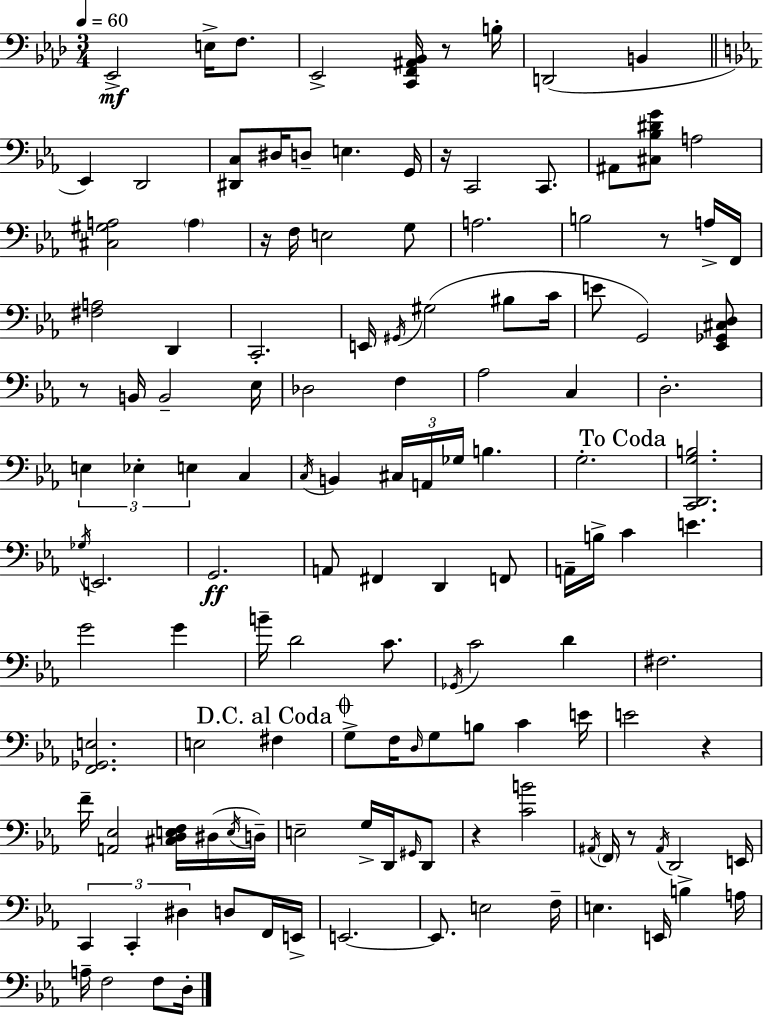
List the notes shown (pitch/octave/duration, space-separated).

Eb2/h E3/s F3/e. Eb2/h [C2,F2,A#2,Bb2]/s R/e B3/s D2/h B2/q Eb2/q D2/h [D#2,C3]/e D#3/s D3/e E3/q. G2/s R/s C2/h C2/e. A#2/e [C#3,Bb3,D#4,G4]/e A3/h [C#3,G#3,A3]/h A3/q R/s F3/s E3/h G3/e A3/h. B3/h R/e A3/s F2/s [F#3,A3]/h D2/q C2/h. E2/s {G#2/s} G#3/h B#3/e C4/s E4/e G2/h [Eb2,Gb2,C#3,D3]/e R/e B2/s B2/h Eb3/s Db3/h F3/q Ab3/h C3/q D3/h. 3(E3/q Eb3/q E3/q) C3/q {C3/s} B2/q 3(C#3/s A2/s Gb3/s) B3/q. G3/h. [C2,D2,G3,B3]/h. {Gb3/s} E2/h. G2/h. A2/e F#2/q D2/q F2/e A2/s B3/s C4/q E4/q. G4/h G4/q B4/s D4/h C4/e. {Gb2/s} C4/h D4/q F#3/h. [F2,Gb2,E3]/h. E3/h F#3/q G3/e F3/s {D3/s} G3/e B3/e C4/q E4/s E4/h R/q F4/s [A2,Eb3]/h [C#3,D3,E3,F3]/s D#3/s {E3/s} D3/s E3/h G3/s D2/s {G#2/s} D2/e R/q [C4,B4]/h {A#2/s} F2/s R/e {A#2/s} D2/h E2/s 3(C2/q C2/q D#3/q) D3/e F2/s E2/s E2/h. E2/e. E3/h F3/s E3/q. E2/s B3/q A3/s A3/s F3/h F3/e D3/s